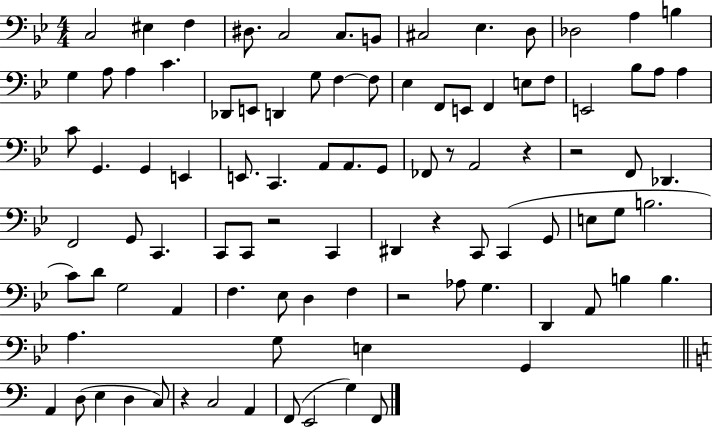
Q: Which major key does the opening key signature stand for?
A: Bb major